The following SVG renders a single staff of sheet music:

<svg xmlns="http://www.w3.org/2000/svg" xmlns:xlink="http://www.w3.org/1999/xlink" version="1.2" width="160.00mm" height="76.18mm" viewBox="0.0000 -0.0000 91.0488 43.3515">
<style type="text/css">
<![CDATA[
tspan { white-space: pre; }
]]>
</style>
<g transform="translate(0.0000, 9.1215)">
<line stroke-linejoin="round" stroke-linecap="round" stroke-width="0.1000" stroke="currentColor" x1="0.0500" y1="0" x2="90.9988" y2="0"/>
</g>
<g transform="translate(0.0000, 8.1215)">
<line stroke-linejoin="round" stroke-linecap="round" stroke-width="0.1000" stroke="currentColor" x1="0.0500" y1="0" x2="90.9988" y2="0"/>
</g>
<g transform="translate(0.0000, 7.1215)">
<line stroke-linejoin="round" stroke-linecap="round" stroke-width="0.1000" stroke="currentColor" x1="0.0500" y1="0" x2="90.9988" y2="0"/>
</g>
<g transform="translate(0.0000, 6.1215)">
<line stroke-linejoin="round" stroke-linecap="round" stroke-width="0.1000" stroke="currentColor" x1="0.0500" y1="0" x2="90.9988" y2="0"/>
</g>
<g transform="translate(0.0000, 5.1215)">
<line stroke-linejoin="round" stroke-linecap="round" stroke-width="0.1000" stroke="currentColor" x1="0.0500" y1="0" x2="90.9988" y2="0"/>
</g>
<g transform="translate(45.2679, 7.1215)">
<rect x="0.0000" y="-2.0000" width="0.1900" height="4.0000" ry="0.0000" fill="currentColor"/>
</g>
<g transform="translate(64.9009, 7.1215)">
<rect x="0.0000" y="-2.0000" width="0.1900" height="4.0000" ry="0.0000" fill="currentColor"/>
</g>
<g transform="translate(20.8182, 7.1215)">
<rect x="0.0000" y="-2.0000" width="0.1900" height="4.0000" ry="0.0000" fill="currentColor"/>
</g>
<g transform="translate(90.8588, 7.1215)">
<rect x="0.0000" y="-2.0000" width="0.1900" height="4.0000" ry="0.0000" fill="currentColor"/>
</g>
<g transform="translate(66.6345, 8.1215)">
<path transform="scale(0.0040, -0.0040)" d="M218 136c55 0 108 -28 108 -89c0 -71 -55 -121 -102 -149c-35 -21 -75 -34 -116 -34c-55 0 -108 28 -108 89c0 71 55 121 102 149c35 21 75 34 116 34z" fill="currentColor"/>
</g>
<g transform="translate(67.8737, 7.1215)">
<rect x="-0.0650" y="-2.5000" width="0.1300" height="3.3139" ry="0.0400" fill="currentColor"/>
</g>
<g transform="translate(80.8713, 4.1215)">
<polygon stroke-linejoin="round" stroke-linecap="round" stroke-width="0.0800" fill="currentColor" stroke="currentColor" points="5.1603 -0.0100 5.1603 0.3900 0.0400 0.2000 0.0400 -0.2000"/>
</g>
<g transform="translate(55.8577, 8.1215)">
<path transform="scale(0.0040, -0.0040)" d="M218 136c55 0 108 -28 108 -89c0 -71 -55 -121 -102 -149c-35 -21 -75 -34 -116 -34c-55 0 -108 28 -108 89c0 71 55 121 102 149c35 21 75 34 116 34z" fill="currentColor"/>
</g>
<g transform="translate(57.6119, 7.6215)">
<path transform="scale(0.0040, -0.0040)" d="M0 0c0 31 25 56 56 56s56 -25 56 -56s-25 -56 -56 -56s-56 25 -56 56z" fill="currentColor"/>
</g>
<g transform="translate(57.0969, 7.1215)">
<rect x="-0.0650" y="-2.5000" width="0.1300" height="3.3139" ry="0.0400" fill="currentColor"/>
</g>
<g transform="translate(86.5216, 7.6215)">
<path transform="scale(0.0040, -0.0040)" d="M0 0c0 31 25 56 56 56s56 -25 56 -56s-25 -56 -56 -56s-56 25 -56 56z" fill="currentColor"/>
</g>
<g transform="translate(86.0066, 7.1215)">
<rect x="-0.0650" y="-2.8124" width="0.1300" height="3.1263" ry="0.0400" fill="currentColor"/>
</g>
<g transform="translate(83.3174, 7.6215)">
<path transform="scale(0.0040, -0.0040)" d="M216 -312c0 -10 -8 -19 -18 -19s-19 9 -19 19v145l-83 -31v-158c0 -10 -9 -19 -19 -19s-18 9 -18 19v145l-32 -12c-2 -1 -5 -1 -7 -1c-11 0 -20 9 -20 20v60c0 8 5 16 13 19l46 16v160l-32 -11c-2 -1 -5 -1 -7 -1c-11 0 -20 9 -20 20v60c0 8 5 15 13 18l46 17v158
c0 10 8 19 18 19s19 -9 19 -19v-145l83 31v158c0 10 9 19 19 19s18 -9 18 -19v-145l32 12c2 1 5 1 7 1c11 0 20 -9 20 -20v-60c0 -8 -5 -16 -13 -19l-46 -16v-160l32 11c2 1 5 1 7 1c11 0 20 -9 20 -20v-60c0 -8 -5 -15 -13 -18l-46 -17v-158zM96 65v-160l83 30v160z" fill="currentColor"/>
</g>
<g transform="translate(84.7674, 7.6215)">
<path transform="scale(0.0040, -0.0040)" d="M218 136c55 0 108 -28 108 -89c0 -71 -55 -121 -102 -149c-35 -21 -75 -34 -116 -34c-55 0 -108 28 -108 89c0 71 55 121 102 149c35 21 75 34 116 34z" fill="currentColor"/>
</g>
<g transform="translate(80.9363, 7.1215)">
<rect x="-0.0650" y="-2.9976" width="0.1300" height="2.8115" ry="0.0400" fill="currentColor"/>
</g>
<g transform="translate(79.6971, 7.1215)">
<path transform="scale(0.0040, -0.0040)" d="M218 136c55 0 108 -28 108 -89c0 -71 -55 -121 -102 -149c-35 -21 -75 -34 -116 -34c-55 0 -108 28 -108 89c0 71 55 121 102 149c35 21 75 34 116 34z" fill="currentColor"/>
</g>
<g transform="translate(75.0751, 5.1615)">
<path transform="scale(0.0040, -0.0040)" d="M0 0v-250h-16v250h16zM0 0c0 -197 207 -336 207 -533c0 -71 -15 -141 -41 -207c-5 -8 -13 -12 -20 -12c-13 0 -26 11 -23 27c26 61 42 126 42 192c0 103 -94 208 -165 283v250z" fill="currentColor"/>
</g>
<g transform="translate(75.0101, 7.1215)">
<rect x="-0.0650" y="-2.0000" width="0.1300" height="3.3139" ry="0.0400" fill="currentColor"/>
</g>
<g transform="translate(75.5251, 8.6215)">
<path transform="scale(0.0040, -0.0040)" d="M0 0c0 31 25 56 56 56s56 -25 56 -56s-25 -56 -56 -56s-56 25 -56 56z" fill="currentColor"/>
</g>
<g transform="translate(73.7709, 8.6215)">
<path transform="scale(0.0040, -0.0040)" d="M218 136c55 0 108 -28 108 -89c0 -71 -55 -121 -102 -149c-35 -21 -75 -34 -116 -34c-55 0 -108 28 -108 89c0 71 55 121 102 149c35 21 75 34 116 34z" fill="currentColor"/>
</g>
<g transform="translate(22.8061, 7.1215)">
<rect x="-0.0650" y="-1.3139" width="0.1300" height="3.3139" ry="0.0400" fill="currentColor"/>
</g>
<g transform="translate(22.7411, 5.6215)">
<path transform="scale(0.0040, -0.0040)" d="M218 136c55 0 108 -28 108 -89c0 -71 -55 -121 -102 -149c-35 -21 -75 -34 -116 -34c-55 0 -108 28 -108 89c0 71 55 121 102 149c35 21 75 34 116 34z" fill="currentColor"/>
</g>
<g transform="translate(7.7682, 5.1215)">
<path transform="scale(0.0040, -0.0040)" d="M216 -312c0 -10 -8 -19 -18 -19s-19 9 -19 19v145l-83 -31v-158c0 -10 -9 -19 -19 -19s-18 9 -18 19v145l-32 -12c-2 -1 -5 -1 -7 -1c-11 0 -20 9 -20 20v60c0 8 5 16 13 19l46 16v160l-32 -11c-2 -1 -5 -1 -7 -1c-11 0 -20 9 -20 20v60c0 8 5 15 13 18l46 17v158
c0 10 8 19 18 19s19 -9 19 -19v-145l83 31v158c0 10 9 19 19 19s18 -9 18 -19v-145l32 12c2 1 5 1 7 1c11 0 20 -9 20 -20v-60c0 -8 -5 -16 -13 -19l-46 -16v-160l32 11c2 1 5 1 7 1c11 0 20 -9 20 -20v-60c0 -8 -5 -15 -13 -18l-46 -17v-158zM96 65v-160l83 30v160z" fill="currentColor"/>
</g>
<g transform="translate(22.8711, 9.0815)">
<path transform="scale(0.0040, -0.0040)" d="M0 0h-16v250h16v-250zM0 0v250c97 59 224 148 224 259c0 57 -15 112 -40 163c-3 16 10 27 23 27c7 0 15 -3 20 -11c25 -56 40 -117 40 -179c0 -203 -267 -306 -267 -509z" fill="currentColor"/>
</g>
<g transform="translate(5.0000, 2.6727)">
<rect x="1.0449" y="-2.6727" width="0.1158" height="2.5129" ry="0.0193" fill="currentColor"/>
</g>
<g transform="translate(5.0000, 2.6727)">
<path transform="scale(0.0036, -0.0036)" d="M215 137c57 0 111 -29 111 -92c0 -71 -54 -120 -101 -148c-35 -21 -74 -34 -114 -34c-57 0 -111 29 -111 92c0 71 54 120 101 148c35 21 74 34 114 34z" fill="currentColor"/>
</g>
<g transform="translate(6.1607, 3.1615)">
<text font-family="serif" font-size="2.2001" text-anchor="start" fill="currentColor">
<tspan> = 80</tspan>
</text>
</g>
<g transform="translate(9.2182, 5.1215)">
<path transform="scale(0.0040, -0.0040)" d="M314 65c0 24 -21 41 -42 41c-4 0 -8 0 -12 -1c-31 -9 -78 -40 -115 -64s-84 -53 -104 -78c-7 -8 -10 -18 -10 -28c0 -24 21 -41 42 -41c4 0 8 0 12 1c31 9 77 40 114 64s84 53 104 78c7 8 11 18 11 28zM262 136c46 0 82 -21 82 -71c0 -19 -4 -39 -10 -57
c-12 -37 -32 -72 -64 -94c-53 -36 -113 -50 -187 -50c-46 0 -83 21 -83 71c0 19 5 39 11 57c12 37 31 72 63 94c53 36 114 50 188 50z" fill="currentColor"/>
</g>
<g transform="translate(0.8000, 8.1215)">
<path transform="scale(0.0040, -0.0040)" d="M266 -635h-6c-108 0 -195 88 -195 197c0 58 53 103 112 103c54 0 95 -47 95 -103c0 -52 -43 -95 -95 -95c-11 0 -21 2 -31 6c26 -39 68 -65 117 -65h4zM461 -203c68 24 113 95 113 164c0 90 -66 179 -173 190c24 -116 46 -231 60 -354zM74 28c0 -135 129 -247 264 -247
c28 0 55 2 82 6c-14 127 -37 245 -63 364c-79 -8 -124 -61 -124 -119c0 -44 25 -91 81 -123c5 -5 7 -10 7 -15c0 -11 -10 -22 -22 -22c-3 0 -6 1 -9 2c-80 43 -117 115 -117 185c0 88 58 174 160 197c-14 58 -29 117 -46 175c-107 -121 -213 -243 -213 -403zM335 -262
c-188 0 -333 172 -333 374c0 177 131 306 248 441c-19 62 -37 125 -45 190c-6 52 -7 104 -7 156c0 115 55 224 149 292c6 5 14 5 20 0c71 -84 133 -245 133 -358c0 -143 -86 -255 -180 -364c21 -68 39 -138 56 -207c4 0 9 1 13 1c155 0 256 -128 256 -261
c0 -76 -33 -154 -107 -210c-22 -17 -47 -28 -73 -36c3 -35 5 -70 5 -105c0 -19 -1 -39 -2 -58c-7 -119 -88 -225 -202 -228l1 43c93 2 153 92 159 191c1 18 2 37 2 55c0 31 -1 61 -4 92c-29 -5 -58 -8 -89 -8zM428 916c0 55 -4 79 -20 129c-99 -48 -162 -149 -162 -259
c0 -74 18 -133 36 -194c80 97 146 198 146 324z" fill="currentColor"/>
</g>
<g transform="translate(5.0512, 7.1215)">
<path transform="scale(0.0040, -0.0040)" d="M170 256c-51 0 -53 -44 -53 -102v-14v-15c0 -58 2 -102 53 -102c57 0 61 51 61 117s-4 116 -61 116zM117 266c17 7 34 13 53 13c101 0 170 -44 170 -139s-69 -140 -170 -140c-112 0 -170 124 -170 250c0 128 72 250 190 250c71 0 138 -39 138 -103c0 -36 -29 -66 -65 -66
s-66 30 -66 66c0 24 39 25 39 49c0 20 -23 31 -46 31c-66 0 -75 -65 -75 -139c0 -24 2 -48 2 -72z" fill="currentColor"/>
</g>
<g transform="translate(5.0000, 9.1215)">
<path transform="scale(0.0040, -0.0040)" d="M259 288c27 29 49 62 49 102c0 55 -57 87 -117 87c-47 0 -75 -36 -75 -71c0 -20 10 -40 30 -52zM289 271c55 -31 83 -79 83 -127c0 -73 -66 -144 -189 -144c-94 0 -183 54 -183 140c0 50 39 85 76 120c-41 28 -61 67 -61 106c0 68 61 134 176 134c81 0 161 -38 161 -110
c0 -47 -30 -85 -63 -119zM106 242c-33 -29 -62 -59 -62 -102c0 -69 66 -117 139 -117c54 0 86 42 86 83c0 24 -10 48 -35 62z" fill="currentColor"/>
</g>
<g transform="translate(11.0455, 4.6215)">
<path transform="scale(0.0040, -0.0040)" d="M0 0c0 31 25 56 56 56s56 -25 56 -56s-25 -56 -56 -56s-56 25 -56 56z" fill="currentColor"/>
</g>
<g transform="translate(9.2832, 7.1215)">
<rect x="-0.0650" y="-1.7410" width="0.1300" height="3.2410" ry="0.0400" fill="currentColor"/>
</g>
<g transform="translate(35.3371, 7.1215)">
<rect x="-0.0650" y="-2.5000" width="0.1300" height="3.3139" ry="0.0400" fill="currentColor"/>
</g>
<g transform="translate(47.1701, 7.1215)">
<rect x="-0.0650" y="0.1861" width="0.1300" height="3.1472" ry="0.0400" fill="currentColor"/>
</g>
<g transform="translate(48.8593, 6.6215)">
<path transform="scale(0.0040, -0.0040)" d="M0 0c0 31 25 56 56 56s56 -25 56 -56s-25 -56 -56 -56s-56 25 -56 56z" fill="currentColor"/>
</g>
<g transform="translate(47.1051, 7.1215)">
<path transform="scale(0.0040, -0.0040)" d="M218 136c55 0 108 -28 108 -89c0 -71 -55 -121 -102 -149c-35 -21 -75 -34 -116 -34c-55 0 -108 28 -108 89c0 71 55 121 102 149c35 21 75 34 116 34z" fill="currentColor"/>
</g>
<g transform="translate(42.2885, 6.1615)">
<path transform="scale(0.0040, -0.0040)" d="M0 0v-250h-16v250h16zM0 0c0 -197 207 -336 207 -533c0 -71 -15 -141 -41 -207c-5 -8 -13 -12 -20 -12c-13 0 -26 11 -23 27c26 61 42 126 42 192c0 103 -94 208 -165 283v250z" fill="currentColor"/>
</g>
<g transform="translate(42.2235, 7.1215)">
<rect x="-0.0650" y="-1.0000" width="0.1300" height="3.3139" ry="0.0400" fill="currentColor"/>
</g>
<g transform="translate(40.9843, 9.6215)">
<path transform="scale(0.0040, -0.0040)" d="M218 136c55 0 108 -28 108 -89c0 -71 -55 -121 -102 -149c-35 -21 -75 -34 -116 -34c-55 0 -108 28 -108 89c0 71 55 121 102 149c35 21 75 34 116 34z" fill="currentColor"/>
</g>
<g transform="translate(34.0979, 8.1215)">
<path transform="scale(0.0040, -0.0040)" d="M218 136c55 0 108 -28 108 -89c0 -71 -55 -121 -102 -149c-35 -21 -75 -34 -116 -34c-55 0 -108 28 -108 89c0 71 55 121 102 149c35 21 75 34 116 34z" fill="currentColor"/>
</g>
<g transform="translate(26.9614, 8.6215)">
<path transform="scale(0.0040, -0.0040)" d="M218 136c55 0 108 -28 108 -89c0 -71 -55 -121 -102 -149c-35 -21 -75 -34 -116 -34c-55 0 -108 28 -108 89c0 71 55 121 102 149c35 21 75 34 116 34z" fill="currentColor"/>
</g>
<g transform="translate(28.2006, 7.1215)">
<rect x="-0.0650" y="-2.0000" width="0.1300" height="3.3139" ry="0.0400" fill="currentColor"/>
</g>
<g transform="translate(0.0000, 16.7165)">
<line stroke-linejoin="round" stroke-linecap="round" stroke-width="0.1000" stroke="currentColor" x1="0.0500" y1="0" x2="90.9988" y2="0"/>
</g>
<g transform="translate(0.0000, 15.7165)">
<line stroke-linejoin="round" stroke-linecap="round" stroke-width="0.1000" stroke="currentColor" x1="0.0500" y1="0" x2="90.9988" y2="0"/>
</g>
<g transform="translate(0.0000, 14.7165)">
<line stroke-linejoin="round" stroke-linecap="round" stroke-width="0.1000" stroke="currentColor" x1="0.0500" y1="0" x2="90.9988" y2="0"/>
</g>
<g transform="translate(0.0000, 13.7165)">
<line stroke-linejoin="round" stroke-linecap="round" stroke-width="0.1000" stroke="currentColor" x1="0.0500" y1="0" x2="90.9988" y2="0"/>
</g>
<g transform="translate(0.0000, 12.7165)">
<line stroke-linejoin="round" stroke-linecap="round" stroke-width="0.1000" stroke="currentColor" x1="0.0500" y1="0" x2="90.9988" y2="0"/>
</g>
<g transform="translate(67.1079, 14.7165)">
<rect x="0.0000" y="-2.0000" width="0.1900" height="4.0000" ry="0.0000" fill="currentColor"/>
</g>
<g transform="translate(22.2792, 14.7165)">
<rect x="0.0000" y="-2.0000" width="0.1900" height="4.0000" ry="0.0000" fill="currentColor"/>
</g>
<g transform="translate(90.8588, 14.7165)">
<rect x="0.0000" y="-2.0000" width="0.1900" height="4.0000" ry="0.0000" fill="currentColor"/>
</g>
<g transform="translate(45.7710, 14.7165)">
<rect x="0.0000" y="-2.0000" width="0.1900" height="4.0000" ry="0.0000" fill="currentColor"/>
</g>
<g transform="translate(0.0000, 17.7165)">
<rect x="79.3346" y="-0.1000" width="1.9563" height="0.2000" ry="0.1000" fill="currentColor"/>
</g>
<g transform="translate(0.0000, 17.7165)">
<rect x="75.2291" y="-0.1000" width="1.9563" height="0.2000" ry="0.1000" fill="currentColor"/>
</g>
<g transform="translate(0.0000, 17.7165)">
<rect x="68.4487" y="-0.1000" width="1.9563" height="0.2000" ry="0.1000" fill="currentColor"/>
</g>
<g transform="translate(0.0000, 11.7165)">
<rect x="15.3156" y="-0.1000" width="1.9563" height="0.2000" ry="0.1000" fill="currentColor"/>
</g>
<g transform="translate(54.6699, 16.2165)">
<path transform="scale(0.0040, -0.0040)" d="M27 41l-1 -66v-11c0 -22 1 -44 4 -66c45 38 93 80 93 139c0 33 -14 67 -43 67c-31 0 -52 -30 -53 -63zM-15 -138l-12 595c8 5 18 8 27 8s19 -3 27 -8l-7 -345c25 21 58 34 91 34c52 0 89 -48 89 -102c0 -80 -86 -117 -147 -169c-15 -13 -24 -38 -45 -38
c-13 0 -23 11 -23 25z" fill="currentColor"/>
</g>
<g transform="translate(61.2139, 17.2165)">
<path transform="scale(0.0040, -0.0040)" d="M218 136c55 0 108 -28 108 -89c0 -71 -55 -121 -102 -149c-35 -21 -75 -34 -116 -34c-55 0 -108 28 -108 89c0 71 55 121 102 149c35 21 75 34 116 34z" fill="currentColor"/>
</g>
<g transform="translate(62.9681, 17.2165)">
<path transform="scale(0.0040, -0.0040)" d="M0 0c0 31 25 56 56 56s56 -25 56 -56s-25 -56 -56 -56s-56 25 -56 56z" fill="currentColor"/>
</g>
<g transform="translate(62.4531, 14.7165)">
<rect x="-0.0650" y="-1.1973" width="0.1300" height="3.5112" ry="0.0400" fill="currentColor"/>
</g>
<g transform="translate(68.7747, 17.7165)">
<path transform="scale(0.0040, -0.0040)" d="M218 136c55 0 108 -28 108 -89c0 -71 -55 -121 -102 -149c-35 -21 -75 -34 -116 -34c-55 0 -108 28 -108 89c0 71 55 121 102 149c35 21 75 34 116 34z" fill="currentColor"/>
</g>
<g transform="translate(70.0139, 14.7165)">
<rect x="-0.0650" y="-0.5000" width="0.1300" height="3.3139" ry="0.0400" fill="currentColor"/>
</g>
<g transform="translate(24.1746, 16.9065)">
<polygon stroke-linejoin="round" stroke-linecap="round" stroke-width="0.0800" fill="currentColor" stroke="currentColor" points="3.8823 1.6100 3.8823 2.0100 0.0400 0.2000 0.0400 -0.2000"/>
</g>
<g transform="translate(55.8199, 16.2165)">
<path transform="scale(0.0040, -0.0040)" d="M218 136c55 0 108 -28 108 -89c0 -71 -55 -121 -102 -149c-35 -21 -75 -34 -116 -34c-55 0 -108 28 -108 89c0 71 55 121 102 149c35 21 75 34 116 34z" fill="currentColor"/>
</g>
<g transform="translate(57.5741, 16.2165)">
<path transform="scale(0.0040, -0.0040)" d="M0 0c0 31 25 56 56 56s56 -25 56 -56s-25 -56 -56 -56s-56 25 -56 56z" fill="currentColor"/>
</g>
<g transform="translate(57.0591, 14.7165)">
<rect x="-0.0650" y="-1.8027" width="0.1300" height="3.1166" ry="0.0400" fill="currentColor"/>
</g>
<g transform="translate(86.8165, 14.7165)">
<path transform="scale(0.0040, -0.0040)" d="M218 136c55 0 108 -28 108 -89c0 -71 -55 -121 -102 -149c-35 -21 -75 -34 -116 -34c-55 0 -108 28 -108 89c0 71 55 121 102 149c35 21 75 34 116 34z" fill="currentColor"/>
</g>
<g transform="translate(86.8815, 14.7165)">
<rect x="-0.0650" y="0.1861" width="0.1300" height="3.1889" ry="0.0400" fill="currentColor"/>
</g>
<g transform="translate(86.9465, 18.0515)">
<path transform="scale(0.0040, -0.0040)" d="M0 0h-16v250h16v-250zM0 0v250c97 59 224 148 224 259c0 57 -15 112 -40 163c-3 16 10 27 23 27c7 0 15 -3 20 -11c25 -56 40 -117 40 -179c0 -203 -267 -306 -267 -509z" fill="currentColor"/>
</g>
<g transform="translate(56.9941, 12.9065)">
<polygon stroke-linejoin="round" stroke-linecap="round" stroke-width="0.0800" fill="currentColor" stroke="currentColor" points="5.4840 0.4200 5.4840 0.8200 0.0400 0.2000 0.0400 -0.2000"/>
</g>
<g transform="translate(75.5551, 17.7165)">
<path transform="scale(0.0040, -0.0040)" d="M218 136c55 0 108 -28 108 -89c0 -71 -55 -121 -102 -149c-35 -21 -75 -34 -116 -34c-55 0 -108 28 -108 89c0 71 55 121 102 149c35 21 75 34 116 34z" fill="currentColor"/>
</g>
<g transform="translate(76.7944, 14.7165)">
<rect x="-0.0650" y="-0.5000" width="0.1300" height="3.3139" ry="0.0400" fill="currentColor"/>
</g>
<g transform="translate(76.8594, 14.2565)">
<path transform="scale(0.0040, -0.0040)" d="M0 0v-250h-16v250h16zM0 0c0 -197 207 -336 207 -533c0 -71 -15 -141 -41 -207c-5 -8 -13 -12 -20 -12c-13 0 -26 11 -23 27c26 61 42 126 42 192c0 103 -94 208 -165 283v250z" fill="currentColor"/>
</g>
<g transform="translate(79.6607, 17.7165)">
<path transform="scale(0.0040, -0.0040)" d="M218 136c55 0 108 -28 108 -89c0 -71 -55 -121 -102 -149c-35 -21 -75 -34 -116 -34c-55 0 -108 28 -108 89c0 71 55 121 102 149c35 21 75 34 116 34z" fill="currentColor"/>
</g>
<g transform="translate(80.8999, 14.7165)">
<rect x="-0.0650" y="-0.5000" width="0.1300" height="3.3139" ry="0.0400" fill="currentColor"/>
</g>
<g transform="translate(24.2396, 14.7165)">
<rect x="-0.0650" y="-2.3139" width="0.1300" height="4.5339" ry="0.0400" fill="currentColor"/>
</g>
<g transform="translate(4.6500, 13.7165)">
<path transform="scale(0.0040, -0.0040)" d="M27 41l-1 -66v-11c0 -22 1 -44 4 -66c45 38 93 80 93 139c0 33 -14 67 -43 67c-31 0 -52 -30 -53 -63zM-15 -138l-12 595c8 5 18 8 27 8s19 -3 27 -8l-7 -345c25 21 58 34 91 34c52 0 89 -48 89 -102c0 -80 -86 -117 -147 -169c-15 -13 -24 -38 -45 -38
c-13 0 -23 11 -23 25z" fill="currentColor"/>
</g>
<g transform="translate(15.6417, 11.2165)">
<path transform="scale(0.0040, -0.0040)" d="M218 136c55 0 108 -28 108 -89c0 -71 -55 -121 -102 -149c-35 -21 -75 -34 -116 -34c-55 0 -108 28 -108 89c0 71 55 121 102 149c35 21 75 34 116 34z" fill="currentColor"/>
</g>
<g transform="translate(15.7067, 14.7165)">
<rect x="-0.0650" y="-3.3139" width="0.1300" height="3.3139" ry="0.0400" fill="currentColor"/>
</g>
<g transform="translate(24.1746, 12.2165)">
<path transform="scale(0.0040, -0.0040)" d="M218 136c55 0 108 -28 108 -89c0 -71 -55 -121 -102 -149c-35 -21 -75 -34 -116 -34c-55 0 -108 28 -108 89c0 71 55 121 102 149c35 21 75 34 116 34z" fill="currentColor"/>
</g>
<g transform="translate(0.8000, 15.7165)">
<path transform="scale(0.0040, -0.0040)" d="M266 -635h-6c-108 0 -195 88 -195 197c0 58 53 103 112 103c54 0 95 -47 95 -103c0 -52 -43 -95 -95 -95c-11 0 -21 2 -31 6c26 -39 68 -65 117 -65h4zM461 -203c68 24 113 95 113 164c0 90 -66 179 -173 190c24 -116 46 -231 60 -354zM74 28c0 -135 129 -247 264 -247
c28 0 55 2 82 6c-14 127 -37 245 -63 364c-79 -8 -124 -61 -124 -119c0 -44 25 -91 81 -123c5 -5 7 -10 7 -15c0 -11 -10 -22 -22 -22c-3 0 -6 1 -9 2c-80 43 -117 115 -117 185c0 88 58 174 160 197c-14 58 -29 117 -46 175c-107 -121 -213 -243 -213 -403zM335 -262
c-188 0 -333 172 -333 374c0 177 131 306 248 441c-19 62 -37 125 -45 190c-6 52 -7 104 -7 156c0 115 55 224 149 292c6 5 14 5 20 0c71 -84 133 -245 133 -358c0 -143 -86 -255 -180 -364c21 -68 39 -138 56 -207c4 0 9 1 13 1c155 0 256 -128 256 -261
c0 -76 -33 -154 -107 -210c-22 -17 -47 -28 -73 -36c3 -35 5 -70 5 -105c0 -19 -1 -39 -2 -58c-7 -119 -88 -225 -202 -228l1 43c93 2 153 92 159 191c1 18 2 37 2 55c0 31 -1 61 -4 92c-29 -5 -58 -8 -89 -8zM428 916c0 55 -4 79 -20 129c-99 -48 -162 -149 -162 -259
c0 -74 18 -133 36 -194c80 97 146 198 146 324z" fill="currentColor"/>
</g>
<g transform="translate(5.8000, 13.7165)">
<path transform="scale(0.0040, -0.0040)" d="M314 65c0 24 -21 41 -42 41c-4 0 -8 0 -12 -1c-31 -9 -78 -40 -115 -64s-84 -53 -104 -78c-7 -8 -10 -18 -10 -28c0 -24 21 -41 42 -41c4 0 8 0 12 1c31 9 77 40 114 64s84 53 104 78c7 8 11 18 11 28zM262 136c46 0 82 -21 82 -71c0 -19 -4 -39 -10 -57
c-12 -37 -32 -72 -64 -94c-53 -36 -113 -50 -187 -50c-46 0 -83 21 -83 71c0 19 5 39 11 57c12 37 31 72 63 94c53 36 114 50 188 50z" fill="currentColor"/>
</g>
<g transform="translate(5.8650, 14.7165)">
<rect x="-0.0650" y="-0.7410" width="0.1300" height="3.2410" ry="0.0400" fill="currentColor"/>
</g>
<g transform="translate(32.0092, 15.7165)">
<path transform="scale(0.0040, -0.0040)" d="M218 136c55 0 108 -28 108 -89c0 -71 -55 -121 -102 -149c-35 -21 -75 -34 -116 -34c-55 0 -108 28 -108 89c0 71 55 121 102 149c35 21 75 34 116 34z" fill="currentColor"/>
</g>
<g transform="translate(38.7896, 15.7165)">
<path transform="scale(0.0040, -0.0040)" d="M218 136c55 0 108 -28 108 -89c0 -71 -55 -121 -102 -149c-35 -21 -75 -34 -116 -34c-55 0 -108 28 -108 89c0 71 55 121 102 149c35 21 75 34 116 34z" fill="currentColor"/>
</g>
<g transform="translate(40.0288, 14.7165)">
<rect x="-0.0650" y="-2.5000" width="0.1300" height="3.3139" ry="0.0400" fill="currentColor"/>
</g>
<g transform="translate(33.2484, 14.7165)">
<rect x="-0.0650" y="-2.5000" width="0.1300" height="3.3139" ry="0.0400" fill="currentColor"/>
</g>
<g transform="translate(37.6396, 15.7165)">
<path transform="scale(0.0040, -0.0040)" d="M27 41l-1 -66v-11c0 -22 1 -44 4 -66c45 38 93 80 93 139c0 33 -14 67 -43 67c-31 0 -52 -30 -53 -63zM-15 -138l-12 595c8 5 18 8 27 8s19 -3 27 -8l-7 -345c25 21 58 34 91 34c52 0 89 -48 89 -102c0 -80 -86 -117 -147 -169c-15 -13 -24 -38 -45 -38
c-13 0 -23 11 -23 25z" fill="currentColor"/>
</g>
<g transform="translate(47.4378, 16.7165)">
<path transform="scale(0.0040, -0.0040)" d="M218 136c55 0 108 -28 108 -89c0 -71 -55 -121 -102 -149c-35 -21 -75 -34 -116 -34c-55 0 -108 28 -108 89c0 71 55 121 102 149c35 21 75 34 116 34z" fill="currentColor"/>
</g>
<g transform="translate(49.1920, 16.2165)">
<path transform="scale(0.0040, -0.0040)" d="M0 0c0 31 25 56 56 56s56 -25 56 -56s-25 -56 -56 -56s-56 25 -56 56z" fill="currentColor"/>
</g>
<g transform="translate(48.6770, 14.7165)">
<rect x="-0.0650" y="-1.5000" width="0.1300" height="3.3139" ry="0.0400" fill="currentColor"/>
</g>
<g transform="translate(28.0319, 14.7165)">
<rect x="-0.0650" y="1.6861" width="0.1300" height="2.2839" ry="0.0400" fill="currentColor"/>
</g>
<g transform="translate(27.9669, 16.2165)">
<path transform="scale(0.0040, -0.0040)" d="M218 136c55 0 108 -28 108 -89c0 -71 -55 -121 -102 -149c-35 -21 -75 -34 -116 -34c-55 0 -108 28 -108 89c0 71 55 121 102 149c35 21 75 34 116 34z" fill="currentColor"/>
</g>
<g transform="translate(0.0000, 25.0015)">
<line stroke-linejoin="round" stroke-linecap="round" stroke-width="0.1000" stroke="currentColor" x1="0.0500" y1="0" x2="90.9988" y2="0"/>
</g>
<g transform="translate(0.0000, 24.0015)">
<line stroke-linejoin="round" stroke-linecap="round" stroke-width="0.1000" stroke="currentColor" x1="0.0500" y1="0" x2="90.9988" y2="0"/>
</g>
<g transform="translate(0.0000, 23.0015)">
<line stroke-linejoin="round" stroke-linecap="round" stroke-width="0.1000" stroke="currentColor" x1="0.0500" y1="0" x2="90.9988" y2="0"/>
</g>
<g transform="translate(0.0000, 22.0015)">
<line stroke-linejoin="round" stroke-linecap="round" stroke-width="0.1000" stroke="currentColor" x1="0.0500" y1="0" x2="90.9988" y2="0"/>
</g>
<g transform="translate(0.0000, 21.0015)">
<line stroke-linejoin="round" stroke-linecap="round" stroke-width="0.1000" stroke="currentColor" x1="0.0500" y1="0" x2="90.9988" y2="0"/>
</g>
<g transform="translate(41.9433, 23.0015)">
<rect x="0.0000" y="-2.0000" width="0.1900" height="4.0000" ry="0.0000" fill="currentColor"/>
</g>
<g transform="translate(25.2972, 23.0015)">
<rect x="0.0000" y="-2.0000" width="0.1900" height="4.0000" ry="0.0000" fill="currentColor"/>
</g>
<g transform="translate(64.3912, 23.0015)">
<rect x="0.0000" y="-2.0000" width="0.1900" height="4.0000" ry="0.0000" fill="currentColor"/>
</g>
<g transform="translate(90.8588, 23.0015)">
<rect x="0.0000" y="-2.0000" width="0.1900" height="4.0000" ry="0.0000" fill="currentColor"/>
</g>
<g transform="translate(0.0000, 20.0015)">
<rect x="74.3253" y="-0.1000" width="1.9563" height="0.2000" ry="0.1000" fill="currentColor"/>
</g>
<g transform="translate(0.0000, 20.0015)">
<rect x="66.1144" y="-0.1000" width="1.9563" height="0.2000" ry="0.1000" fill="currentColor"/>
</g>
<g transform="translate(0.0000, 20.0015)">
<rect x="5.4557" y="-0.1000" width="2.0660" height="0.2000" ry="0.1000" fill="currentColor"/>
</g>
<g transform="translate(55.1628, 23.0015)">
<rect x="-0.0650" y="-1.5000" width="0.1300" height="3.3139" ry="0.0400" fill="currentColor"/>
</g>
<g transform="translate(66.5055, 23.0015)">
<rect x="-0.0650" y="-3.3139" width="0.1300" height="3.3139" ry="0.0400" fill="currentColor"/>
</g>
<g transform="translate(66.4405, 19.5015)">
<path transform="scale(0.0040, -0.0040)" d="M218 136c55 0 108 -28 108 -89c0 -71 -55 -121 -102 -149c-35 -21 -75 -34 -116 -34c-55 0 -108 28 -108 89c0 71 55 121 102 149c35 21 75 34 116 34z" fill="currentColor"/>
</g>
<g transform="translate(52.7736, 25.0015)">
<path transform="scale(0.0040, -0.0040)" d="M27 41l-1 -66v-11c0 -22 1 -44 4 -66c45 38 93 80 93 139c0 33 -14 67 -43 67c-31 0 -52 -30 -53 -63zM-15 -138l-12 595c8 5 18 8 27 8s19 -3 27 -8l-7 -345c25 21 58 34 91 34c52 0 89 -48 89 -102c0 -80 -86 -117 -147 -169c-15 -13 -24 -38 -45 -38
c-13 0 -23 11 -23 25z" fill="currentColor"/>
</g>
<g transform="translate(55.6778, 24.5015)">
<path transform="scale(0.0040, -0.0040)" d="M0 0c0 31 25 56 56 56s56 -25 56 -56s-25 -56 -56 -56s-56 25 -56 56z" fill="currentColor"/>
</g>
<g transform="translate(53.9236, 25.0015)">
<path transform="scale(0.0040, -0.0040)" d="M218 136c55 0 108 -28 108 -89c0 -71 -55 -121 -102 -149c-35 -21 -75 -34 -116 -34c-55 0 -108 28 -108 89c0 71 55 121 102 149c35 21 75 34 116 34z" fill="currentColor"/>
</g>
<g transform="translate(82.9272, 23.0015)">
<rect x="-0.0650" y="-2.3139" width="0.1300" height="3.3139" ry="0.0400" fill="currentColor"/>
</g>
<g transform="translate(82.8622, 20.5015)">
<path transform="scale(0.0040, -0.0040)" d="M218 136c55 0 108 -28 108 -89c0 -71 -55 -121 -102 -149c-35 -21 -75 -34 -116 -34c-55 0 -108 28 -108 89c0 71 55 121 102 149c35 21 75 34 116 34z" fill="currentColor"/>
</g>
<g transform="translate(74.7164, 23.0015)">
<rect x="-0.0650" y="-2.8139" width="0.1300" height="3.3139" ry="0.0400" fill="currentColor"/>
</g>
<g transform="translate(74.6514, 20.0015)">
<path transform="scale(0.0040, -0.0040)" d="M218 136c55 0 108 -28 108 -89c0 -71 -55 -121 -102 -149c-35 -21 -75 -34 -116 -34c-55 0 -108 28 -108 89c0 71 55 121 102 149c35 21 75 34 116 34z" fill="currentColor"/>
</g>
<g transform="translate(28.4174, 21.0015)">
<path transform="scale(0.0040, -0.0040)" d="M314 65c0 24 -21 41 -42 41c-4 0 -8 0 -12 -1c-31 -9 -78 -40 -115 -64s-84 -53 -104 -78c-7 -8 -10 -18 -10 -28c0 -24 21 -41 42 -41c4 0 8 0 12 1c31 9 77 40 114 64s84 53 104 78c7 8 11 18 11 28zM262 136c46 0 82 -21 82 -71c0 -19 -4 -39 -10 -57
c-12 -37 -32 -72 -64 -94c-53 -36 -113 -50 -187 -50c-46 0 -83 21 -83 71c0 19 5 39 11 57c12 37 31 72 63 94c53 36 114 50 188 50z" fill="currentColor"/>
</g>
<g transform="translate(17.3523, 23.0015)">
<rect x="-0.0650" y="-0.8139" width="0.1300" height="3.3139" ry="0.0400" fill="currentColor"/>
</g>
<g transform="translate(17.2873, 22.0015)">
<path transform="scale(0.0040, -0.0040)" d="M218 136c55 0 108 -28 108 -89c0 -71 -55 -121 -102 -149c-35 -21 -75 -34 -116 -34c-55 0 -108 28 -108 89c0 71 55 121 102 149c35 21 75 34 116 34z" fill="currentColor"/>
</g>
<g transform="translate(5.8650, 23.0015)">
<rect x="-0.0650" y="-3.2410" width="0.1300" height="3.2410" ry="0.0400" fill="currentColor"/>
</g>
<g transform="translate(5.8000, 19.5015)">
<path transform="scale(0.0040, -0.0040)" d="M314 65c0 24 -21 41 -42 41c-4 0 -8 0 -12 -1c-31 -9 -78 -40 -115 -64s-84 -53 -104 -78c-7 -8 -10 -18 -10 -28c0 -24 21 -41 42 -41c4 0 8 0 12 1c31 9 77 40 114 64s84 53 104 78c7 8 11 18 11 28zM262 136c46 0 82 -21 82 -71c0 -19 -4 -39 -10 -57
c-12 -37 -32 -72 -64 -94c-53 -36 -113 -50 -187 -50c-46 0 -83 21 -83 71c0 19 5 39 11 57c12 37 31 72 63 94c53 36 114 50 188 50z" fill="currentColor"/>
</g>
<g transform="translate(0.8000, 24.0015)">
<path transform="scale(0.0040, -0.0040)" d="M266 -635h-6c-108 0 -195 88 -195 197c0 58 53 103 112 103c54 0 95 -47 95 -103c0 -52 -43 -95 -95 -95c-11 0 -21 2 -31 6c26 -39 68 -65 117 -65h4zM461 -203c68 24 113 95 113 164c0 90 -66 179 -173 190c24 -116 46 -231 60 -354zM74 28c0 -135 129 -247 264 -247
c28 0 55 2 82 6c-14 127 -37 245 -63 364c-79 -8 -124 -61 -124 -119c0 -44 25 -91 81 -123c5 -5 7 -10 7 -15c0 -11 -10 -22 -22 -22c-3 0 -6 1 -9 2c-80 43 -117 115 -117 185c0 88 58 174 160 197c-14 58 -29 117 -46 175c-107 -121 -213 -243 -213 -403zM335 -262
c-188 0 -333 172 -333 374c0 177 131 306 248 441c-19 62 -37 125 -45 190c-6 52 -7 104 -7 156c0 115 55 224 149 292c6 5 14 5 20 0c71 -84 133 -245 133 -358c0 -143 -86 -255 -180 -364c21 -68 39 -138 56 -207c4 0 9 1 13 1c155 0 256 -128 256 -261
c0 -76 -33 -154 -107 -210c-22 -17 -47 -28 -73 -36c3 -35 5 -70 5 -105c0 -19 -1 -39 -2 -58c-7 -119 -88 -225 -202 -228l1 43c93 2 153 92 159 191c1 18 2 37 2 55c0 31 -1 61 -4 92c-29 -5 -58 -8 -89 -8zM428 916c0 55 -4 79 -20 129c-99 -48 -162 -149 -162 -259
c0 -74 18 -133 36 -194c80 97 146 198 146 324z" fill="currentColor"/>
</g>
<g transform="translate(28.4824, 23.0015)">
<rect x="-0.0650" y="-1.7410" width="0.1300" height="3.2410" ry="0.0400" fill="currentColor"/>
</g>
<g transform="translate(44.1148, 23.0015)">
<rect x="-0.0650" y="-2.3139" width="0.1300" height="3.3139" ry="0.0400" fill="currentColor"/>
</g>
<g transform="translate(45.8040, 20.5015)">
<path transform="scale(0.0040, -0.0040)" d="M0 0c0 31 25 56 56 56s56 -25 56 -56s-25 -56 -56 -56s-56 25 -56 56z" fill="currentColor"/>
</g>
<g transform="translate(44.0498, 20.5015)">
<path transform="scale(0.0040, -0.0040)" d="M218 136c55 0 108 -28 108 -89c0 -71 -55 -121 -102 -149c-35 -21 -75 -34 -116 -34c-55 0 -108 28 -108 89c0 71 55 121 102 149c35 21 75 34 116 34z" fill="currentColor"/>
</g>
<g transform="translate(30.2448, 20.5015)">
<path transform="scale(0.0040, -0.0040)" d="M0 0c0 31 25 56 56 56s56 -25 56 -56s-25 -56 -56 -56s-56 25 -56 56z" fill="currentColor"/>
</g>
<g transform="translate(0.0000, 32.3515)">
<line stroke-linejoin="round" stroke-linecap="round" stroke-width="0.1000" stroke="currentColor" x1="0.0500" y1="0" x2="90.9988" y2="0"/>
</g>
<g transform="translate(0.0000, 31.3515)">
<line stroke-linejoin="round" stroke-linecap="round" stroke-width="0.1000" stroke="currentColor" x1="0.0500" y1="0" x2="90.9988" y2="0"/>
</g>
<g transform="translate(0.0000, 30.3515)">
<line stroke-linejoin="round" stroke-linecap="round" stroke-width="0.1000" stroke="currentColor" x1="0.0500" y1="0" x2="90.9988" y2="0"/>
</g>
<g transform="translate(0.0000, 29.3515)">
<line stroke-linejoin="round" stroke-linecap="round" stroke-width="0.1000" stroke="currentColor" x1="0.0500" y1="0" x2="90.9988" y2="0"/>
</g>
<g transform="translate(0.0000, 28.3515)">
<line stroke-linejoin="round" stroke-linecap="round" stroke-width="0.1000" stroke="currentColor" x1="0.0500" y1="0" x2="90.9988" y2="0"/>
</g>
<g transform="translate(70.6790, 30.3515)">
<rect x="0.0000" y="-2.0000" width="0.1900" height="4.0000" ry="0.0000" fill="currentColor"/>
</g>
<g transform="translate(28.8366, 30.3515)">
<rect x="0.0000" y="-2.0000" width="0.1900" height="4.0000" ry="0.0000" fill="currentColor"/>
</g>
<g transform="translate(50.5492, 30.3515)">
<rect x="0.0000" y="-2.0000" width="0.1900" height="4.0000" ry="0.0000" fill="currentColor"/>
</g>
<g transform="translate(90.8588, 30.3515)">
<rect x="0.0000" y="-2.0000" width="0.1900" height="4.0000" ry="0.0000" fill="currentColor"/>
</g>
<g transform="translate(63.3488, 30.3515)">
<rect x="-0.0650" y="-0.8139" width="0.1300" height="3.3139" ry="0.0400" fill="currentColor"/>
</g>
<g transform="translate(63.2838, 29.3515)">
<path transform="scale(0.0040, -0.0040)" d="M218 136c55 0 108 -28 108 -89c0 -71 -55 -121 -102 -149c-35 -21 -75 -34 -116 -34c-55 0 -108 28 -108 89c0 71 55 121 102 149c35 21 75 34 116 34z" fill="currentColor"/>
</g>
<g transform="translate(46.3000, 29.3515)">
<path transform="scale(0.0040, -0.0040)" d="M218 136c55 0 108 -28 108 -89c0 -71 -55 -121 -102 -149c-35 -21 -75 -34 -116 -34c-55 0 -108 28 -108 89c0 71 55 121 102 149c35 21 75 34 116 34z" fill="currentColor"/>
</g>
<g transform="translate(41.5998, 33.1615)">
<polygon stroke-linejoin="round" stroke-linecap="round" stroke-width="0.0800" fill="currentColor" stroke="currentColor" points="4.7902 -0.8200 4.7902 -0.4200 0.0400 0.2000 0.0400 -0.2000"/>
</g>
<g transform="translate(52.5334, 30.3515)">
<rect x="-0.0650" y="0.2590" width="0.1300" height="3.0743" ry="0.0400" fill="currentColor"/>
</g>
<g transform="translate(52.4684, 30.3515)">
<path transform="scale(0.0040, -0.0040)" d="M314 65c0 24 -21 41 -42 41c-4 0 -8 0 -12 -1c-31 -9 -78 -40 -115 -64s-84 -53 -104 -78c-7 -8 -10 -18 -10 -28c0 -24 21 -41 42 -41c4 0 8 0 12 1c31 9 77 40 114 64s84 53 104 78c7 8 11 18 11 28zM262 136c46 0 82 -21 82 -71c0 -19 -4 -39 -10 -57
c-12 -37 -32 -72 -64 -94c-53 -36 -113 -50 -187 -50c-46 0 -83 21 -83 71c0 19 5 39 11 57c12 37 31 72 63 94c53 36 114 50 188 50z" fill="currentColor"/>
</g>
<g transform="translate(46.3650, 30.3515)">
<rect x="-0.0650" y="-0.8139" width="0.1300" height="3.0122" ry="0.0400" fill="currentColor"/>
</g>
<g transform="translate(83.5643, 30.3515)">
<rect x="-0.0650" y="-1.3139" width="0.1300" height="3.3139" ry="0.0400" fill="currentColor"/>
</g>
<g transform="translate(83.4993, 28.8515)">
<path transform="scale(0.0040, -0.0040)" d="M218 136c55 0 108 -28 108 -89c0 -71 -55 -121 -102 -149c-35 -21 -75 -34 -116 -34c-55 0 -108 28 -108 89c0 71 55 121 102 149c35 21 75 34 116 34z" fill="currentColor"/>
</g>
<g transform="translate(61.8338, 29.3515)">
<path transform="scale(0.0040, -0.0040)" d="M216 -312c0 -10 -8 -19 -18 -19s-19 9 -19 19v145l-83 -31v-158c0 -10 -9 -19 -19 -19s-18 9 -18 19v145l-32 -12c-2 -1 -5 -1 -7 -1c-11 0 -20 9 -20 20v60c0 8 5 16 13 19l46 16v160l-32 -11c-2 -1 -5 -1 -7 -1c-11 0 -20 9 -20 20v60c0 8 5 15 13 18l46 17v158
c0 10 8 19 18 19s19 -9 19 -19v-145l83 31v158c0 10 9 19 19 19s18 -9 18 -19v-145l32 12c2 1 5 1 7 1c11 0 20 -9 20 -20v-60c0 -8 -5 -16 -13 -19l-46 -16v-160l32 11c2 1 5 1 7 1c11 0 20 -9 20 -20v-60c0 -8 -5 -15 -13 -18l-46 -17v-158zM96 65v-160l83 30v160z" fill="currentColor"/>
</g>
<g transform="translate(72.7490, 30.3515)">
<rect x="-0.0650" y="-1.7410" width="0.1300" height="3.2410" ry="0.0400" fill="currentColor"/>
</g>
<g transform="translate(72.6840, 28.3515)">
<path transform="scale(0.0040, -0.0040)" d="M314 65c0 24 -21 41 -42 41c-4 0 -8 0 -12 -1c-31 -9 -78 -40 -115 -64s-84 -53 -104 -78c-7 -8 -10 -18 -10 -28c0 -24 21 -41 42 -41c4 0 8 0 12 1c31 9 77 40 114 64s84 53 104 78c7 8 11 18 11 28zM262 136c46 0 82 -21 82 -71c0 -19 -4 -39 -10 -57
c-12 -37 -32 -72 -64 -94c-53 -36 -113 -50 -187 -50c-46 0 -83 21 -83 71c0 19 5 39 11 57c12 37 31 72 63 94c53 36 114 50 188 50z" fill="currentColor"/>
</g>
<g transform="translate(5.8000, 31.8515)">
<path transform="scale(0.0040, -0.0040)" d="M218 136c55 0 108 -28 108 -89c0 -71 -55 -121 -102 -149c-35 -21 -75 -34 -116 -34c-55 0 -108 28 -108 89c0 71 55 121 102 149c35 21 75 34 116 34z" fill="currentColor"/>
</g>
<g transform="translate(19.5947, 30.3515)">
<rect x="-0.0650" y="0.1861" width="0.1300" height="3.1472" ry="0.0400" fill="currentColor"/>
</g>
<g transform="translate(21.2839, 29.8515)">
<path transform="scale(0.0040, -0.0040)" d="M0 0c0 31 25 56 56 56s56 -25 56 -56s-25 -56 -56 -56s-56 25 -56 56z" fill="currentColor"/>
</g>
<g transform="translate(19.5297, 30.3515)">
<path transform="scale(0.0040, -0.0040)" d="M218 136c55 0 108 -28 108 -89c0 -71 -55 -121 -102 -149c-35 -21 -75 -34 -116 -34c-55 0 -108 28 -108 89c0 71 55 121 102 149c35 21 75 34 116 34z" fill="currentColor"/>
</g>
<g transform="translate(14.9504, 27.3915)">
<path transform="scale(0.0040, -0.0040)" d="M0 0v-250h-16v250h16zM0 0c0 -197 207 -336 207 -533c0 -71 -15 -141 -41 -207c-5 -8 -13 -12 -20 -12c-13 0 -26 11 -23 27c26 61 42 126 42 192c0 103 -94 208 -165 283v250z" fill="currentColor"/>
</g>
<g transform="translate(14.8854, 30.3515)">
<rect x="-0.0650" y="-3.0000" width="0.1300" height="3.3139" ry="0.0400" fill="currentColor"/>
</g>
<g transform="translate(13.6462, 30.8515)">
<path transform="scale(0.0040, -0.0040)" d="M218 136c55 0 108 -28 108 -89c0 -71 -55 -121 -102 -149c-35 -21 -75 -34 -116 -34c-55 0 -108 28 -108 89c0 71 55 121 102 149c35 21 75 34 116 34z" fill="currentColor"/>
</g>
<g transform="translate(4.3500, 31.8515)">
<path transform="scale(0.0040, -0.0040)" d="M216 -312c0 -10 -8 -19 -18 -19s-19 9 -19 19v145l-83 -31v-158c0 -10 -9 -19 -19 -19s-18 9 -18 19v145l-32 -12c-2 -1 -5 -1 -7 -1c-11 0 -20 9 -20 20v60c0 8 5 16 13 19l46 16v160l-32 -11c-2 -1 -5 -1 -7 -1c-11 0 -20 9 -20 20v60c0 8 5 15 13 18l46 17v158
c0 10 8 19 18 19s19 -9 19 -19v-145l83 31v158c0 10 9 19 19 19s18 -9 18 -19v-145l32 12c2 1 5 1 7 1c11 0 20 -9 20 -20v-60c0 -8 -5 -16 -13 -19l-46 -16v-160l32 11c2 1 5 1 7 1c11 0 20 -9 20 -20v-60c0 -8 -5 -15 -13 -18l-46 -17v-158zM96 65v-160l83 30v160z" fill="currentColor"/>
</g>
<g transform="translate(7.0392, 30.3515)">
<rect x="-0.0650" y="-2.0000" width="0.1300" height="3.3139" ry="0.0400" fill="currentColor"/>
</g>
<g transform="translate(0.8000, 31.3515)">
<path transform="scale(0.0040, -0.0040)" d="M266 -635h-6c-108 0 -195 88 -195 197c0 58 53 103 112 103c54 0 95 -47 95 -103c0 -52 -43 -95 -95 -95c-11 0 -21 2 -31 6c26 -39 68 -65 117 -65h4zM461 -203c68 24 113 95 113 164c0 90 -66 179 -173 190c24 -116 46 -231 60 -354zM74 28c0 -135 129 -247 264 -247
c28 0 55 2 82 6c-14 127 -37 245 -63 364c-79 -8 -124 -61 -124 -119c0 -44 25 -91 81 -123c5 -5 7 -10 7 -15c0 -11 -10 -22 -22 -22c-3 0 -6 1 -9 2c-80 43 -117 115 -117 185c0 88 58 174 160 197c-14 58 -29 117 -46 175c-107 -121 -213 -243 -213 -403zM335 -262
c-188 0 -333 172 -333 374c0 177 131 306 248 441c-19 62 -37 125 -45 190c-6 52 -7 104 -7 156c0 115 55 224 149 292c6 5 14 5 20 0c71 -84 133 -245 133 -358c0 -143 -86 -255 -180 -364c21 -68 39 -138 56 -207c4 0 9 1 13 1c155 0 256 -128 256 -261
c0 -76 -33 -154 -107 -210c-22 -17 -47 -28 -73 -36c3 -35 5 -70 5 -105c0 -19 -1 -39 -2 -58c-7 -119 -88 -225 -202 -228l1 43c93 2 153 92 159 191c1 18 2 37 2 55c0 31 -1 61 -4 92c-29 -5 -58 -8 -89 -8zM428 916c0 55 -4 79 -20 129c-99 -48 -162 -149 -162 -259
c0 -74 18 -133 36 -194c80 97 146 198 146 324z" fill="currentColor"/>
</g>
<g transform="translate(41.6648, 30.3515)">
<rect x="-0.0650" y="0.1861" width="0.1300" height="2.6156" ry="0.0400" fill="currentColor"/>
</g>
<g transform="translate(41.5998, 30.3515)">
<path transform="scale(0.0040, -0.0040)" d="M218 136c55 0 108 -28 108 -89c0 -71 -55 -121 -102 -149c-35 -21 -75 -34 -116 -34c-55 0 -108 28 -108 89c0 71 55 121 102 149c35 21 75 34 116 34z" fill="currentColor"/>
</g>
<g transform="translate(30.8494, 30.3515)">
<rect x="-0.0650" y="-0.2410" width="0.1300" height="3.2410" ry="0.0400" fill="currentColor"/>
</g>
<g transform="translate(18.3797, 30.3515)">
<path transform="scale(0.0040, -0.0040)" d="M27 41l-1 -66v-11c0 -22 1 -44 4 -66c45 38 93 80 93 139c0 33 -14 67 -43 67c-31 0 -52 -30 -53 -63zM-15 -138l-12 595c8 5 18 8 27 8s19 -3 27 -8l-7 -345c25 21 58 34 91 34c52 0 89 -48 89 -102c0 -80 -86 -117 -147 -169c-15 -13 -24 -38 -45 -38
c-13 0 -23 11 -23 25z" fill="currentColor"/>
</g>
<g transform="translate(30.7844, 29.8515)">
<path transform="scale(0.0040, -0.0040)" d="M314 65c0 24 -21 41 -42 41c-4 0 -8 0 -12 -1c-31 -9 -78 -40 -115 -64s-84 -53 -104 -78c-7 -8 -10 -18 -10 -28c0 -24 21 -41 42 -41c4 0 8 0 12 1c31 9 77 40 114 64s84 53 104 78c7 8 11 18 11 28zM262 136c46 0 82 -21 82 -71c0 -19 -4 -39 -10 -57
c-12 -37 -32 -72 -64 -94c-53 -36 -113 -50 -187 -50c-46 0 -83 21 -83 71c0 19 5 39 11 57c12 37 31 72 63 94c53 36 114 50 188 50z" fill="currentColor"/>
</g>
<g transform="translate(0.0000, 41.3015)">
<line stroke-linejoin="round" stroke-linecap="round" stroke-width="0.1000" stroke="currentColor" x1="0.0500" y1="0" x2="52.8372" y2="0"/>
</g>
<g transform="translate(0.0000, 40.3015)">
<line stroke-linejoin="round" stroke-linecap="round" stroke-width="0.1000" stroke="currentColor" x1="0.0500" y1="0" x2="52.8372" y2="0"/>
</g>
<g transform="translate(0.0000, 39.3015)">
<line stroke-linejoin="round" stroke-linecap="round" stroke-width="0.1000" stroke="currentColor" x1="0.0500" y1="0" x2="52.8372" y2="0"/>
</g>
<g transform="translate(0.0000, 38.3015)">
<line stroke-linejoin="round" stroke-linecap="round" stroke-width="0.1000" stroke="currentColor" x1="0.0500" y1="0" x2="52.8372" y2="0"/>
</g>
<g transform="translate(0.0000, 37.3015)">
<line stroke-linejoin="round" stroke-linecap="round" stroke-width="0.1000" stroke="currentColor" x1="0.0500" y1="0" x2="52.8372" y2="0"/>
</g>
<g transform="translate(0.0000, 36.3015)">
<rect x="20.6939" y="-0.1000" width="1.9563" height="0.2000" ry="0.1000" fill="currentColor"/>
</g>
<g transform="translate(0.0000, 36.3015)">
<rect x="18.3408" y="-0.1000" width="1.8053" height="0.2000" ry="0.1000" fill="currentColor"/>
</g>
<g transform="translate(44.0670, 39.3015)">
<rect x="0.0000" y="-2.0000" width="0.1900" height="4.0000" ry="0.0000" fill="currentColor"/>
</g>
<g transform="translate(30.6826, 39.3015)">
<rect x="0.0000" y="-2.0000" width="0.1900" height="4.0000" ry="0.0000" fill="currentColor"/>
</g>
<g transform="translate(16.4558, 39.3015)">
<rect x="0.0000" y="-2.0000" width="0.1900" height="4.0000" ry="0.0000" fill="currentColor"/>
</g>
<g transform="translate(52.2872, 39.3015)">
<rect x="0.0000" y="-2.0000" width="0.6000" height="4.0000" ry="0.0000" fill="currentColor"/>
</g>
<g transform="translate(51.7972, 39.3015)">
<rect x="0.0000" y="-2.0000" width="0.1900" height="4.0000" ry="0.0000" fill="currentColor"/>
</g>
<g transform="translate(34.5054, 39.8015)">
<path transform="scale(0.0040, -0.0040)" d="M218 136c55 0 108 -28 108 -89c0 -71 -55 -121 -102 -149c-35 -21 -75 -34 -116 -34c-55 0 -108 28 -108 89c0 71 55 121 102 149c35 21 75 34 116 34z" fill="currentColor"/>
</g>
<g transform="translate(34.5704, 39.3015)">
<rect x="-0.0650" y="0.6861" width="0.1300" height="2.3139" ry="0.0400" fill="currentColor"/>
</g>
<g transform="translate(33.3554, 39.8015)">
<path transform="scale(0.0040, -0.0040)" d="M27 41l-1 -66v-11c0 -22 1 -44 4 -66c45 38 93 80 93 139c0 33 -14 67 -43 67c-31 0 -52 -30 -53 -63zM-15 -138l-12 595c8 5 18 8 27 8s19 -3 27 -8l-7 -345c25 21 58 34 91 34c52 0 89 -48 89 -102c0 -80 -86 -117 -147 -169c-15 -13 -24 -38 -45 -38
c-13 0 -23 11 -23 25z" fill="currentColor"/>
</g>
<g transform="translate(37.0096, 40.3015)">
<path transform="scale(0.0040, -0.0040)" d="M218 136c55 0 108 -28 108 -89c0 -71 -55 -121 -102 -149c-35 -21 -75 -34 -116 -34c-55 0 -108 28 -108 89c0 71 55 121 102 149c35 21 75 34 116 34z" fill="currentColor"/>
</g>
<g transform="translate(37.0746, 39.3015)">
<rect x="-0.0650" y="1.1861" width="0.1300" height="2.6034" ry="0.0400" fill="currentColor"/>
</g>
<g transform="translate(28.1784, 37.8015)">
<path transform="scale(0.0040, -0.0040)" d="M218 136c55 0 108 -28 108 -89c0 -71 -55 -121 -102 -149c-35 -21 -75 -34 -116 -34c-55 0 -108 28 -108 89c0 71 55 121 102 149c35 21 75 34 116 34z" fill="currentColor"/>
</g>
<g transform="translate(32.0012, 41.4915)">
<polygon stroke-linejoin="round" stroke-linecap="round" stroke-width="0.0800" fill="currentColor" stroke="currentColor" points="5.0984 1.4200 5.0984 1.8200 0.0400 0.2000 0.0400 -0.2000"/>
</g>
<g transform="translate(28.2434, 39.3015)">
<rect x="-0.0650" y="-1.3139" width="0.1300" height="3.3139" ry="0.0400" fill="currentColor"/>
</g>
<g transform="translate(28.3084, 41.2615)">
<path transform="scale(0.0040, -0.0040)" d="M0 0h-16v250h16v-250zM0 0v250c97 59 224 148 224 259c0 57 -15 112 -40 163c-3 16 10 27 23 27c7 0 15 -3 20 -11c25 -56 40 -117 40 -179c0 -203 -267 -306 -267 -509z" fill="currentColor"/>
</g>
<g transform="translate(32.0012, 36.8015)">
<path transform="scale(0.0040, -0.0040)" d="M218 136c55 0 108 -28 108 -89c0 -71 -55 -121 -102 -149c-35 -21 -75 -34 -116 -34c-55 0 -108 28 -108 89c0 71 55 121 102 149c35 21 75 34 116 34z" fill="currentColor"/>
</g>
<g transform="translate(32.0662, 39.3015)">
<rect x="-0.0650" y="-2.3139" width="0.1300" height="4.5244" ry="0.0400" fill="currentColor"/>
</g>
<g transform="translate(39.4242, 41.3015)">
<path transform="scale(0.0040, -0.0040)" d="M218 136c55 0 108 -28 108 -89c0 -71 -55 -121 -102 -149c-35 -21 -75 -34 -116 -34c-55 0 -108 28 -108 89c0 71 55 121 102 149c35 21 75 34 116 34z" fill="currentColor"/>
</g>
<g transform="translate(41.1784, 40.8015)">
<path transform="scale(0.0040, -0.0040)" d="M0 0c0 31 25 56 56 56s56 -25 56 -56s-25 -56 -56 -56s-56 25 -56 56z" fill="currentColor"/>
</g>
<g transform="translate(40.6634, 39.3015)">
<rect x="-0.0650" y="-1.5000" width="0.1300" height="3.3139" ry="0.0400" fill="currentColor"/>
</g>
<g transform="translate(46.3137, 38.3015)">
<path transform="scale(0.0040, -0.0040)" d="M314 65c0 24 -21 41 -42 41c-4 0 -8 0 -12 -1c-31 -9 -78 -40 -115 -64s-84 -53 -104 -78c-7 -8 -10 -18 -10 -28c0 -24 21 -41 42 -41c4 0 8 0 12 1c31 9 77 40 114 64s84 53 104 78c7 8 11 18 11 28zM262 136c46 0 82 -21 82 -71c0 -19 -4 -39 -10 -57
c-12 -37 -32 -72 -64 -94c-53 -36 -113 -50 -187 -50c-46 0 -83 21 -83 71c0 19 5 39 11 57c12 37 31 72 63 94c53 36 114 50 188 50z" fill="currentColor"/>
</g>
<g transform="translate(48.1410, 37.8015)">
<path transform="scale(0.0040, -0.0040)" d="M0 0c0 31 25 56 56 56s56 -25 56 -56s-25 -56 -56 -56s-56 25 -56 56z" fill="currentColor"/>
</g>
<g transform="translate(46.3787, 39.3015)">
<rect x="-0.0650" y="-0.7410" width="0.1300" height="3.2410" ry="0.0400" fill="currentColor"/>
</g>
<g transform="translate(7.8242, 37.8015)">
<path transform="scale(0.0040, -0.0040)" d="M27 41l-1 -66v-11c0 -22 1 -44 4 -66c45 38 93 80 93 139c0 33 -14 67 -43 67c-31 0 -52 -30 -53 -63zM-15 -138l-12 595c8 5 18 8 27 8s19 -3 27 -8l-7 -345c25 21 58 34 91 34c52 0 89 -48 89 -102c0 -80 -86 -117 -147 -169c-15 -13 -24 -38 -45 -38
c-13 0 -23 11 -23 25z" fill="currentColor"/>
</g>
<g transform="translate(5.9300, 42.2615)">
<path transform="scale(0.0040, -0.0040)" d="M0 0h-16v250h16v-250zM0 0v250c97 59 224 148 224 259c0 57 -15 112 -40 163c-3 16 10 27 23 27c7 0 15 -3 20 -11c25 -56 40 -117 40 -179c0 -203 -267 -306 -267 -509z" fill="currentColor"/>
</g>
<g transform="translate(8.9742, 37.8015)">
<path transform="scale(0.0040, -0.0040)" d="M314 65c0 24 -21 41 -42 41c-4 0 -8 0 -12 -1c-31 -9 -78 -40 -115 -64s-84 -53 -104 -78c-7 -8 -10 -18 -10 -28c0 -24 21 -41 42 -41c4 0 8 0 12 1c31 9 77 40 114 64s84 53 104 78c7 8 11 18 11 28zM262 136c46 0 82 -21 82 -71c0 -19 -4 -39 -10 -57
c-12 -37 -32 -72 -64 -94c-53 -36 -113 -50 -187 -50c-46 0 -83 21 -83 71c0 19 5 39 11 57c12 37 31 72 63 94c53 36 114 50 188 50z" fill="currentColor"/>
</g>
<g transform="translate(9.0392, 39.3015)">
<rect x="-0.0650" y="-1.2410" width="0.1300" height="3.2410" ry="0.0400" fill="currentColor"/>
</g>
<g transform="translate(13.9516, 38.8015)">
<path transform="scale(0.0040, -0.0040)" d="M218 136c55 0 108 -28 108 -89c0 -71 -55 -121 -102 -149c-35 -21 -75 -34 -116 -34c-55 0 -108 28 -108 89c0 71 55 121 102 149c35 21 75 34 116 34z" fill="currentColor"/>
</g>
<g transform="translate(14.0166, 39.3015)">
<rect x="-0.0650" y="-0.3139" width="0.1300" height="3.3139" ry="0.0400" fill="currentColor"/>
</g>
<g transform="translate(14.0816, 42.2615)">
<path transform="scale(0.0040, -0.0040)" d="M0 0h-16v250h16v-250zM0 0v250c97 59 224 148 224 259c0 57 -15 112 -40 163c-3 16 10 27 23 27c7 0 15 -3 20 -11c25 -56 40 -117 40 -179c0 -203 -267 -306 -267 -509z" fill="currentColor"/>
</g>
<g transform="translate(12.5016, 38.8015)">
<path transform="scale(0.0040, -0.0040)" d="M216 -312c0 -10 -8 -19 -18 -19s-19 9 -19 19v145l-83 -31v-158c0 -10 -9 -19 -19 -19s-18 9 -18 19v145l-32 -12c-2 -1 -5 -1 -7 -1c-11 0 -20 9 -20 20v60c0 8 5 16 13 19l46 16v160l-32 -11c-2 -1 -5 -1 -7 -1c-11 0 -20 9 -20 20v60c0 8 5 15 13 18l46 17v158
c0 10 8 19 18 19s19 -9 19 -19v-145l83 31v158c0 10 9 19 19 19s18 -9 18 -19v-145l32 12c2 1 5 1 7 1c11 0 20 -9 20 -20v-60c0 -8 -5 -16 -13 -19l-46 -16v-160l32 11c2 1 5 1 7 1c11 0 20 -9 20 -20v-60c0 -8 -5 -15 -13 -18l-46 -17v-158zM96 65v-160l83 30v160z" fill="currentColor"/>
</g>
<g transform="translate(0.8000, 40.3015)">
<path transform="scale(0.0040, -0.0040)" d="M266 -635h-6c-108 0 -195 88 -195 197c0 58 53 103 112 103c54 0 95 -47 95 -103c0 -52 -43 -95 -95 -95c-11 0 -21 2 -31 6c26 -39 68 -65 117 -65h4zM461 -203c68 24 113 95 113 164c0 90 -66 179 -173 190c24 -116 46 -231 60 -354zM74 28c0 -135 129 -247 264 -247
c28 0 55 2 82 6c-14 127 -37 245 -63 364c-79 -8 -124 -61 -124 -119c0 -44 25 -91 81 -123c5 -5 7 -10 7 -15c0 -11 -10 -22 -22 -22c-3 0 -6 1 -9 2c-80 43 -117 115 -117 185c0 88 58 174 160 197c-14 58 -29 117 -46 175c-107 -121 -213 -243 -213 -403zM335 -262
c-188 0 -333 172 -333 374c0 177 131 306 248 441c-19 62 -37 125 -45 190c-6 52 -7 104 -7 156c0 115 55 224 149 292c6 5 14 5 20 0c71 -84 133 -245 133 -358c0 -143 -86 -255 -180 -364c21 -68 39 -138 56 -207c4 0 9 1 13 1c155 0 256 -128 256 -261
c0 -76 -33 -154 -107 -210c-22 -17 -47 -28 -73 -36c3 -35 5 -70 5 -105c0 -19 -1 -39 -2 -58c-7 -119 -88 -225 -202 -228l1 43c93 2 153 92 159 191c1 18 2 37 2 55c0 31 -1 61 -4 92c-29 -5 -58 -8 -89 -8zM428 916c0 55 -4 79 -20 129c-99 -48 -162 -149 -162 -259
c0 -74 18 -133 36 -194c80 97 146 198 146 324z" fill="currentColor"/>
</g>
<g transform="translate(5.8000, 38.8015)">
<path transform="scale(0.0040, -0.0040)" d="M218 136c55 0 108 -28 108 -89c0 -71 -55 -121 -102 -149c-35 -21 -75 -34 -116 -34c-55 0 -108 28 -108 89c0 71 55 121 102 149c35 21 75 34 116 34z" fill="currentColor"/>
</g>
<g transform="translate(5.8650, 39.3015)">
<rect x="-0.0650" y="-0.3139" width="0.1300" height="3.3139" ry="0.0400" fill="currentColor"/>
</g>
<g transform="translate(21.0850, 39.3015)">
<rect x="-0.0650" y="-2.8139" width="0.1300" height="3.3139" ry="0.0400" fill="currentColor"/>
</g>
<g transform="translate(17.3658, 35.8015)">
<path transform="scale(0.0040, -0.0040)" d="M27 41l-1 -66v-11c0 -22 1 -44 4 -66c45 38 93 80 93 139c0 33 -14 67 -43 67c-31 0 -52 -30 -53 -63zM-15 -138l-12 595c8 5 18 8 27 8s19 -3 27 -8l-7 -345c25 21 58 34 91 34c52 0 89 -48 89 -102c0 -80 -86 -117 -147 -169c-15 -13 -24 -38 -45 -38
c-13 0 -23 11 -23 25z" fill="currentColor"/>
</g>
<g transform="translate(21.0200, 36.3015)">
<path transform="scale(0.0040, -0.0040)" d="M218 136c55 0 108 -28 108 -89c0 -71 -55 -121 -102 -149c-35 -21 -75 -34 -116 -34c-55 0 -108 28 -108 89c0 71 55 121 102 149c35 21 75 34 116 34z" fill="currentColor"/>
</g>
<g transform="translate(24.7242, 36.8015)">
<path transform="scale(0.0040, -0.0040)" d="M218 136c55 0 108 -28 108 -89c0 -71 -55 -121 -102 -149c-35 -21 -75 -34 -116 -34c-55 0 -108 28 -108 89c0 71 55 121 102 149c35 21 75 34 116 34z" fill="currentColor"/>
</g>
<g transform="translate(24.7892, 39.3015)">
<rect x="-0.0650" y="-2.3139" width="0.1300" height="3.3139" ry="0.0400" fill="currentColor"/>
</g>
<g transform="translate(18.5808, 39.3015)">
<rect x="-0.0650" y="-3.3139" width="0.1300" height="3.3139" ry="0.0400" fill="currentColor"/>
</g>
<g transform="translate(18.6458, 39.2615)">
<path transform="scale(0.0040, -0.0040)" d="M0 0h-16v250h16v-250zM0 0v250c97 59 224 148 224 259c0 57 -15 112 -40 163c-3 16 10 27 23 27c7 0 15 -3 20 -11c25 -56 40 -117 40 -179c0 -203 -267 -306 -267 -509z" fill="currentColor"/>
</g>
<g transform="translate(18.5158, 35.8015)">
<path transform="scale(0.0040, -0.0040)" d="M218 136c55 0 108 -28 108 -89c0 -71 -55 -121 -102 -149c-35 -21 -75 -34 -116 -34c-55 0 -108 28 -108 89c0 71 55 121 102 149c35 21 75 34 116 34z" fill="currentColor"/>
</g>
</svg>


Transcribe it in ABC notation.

X:1
T:
M:6/8
L:1/8
Q:1/4=80
K:C
^f6 | e F2 G2 D | B3 G3 | G2 F3/2 B ^A3/2 |
_d4 b2 | g F G2 _G2 | E3 _F3/2 D3/2 | C2 C C2 B |
b4 d2 | f6 | g3 _E3 | b2 a2 g2 |
^F2 A _B3 | c4 B d | B4 ^d2 | f4 e2 |
c _e4 ^c | _b a2 g2 e | g _A G E3 | d6 |]